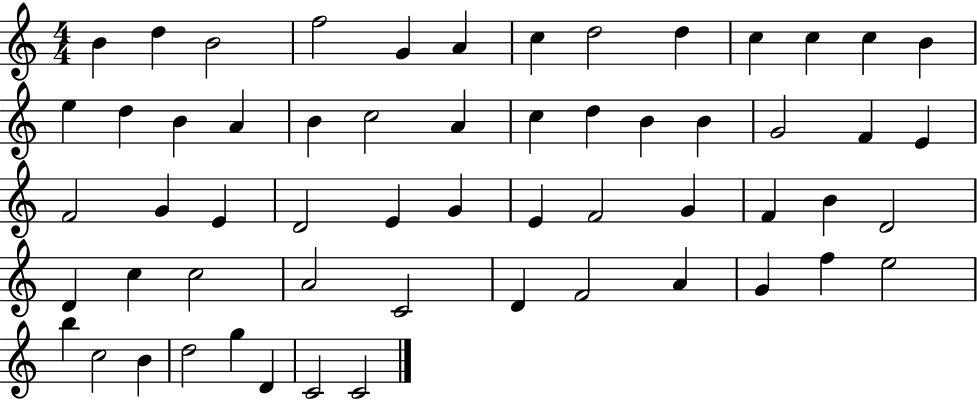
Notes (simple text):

B4/q D5/q B4/h F5/h G4/q A4/q C5/q D5/h D5/q C5/q C5/q C5/q B4/q E5/q D5/q B4/q A4/q B4/q C5/h A4/q C5/q D5/q B4/q B4/q G4/h F4/q E4/q F4/h G4/q E4/q D4/h E4/q G4/q E4/q F4/h G4/q F4/q B4/q D4/h D4/q C5/q C5/h A4/h C4/h D4/q F4/h A4/q G4/q F5/q E5/h B5/q C5/h B4/q D5/h G5/q D4/q C4/h C4/h